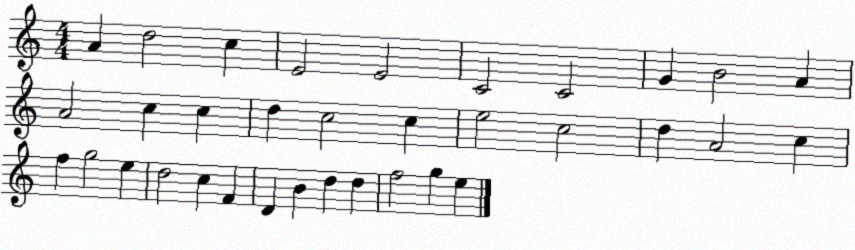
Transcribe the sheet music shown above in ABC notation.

X:1
T:
M:4/4
L:1/8
K:C
A2 d4 c2 | E4 E4 | C4 C4 | G2 B4 A2 |
A4 c2 c2 | d2 c4 c2 | e4 c4 | d2 A4 c2 |
f2 g4 e2 | d4 c2 F2 | D2 B2 d2 d2 | f4 g2 e2 |]